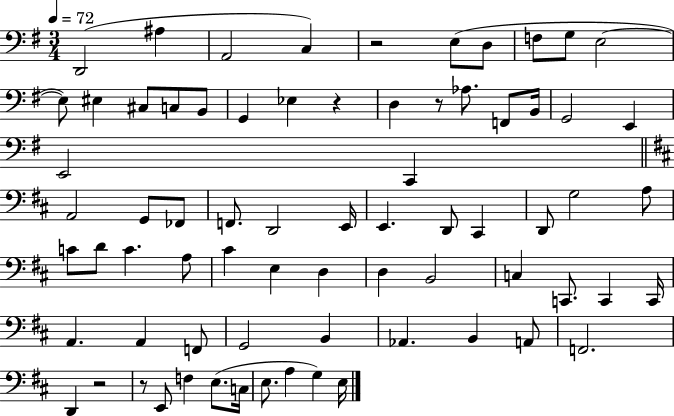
{
  \clef bass
  \numericTimeSignature
  \time 3/4
  \key g \major
  \tempo 4 = 72
  d,2( ais4 | a,2 c4) | r2 e8( d8 | f8 g8 e2~ | \break e8) eis4 cis8 c8 b,8 | g,4 ees4 r4 | d4 r8 aes8. f,8 b,16 | g,2 e,4 | \break e,2 c,4 | \bar "||" \break \key d \major a,2 g,8 fes,8 | f,8. d,2 e,16 | e,4. d,8 cis,4 | d,8 g2 a8 | \break c'8 d'8 c'4. a8 | cis'4 e4 d4 | d4 b,2 | c4 c,8. c,4 c,16 | \break a,4. a,4 f,8 | g,2 b,4 | aes,4. b,4 a,8 | f,2. | \break d,4 r2 | r8 e,8 f4 e8.( c16 | e8. a4 g4) e16 | \bar "|."
}